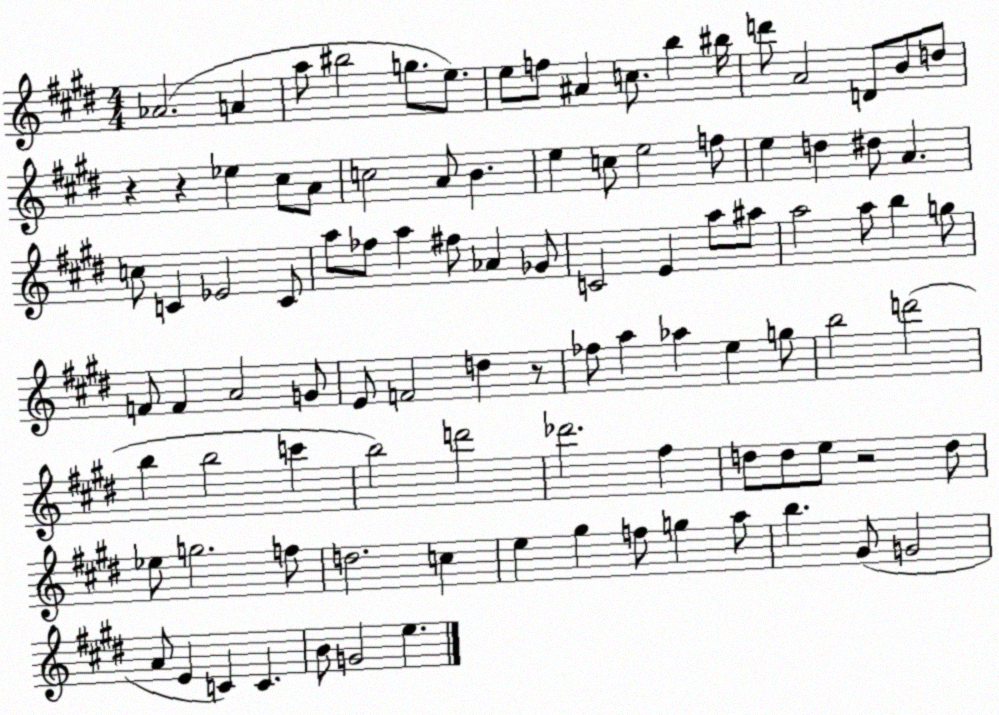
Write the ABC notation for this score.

X:1
T:
M:4/4
L:1/8
K:E
(_A6 =A2 | a ^b4 =g3/2 e3/2) | e =f ^A2 =c3/2 b2 ^b/2 | =d' A4 =D B =d |
z2 z2 _e2 c A | =c4 A B3 | e2 =c e4 =f | e2 =d2 ^d A3 |
=c =C2 _E4 =C | a _f a2 ^f _A2 _G | =C4 E2 a ^a | a4 a b2 =g |
=F =F2 A4 =G | E =F4 =d2 z | _f a2 _a2 e2 =g | b4 (=d'4 |
b2 b4 =c'2 | b4) =d'4 | _d'6 f2 | =d =d e z4 =d |
_e =g6 =f | =d6 =c2 | e2 g2 =f =g2 a | b3 (G =G4 |
A E2 =C2) =C3 | B =G4 e3 |]